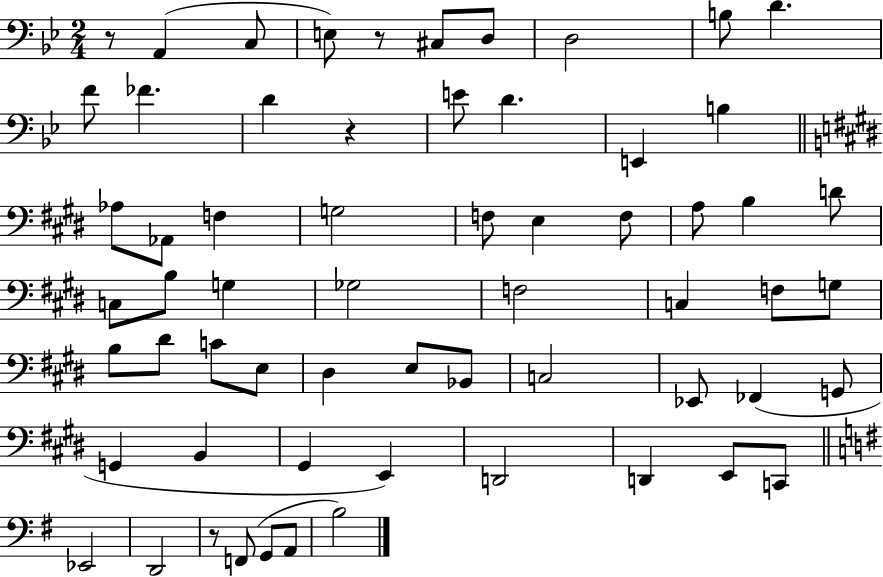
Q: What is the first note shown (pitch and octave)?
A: A2